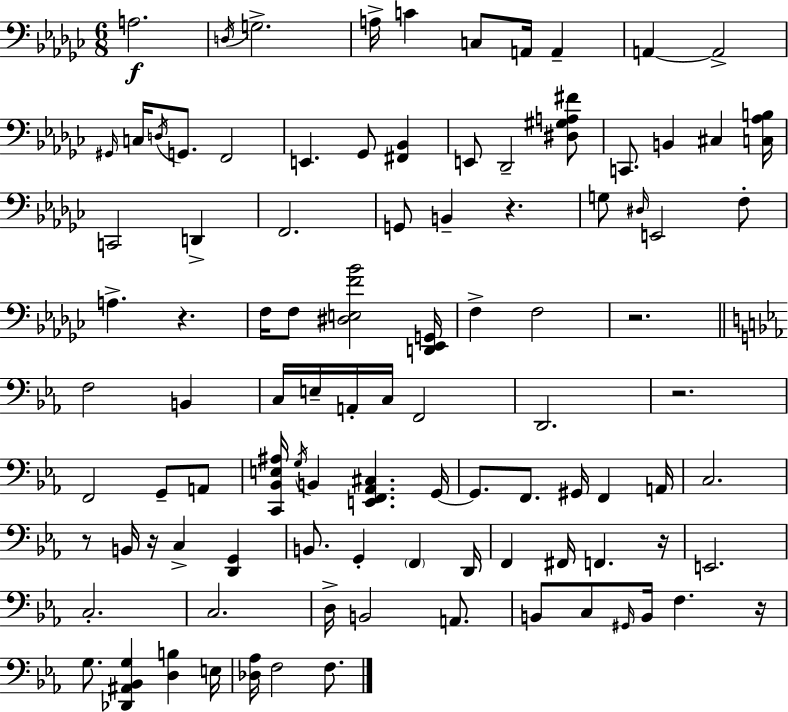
X:1
T:
M:6/8
L:1/8
K:Ebm clef=bass
!f!=A,6 | {/=D,/2} !accent!=G,6 | !accent!=A,/2 =C2 =C, =A,,/2 !tenuto!=A,,2 | =A,,2- !accent!=A,,4 |
{^G,,/2} =C,/2 {/=D,/2} =G,,3/2 F,,4 | =E,,3 G,, [^F,,B,,]2 | =E,, !tenuto!D,,4 [^D,^G,=A,^F] | =C,,3/2 =B,,2 ^C,2 [=C,A,=B,]/2 |
=C,,4 !accent!=D,,2 | F,,6 | =G,, !tenuto!=B,,2 z3 | =G, {^D,/2} =E,,4 .F, |
!accent!=A,3 z3 | F,/2 F, [^D,=E,FB]4 [=D,,_E,,=G,,]/2 | !accent!F,2 F,4 | z6 ||
K:Cm clef=bass
F,4 =B,,2 | C,/2 !tenuto!=E,/2 .=A,,/2 C,/2 F,,4 | D,,6 | z6 |
F,,4 !tenuto!G,, =A,, | [C,,B,,=E,^A,]/2 {/G,/2} =B,,2 [=E,,F,,_A,,^C,]3 G,,/2- | G,,3/2 F,,3/2 ^G,,/2 F,,2 =A,,/2 | C,6 |
z =B,,/2 z/2 !accent!C,2 [D,,G,,]2 | =B,,3/2 .G,,2 F,,2 D,,/2 | F,,2 ^F,,/2 =F,,3 z/2 | =E,,6 |
.C,6 | C,6 | !accent!D,/2 =B,,4 =A,,3/2 | =B,, C, {^G,,/2} =B,,/2 F,3 z/2 |
G,3/2 [_D,,^A,,B,,G,]2 [=D,=B,]2 =E,/2 | [_D,A,]/2 F,4 F,3/2 |]